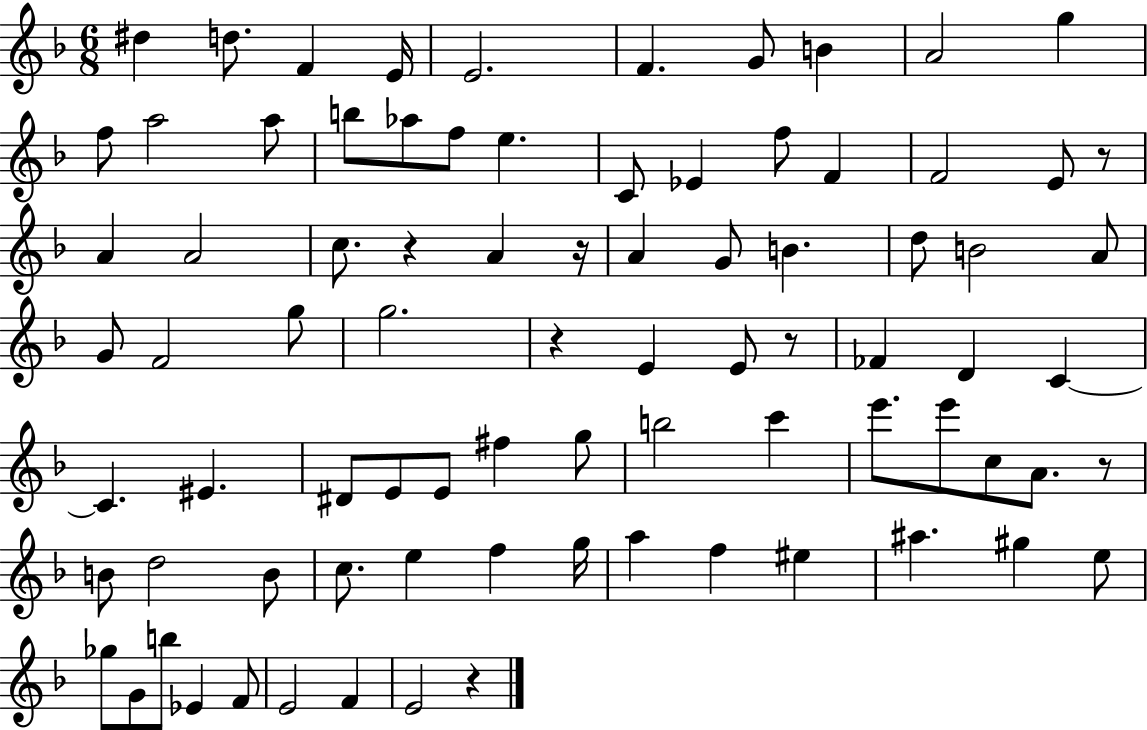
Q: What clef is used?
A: treble